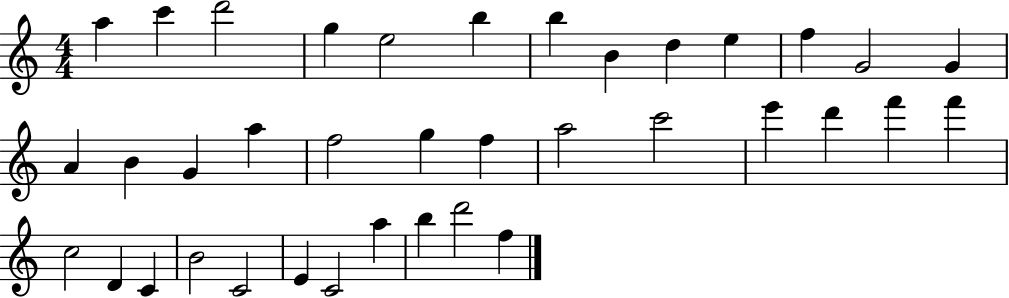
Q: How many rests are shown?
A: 0